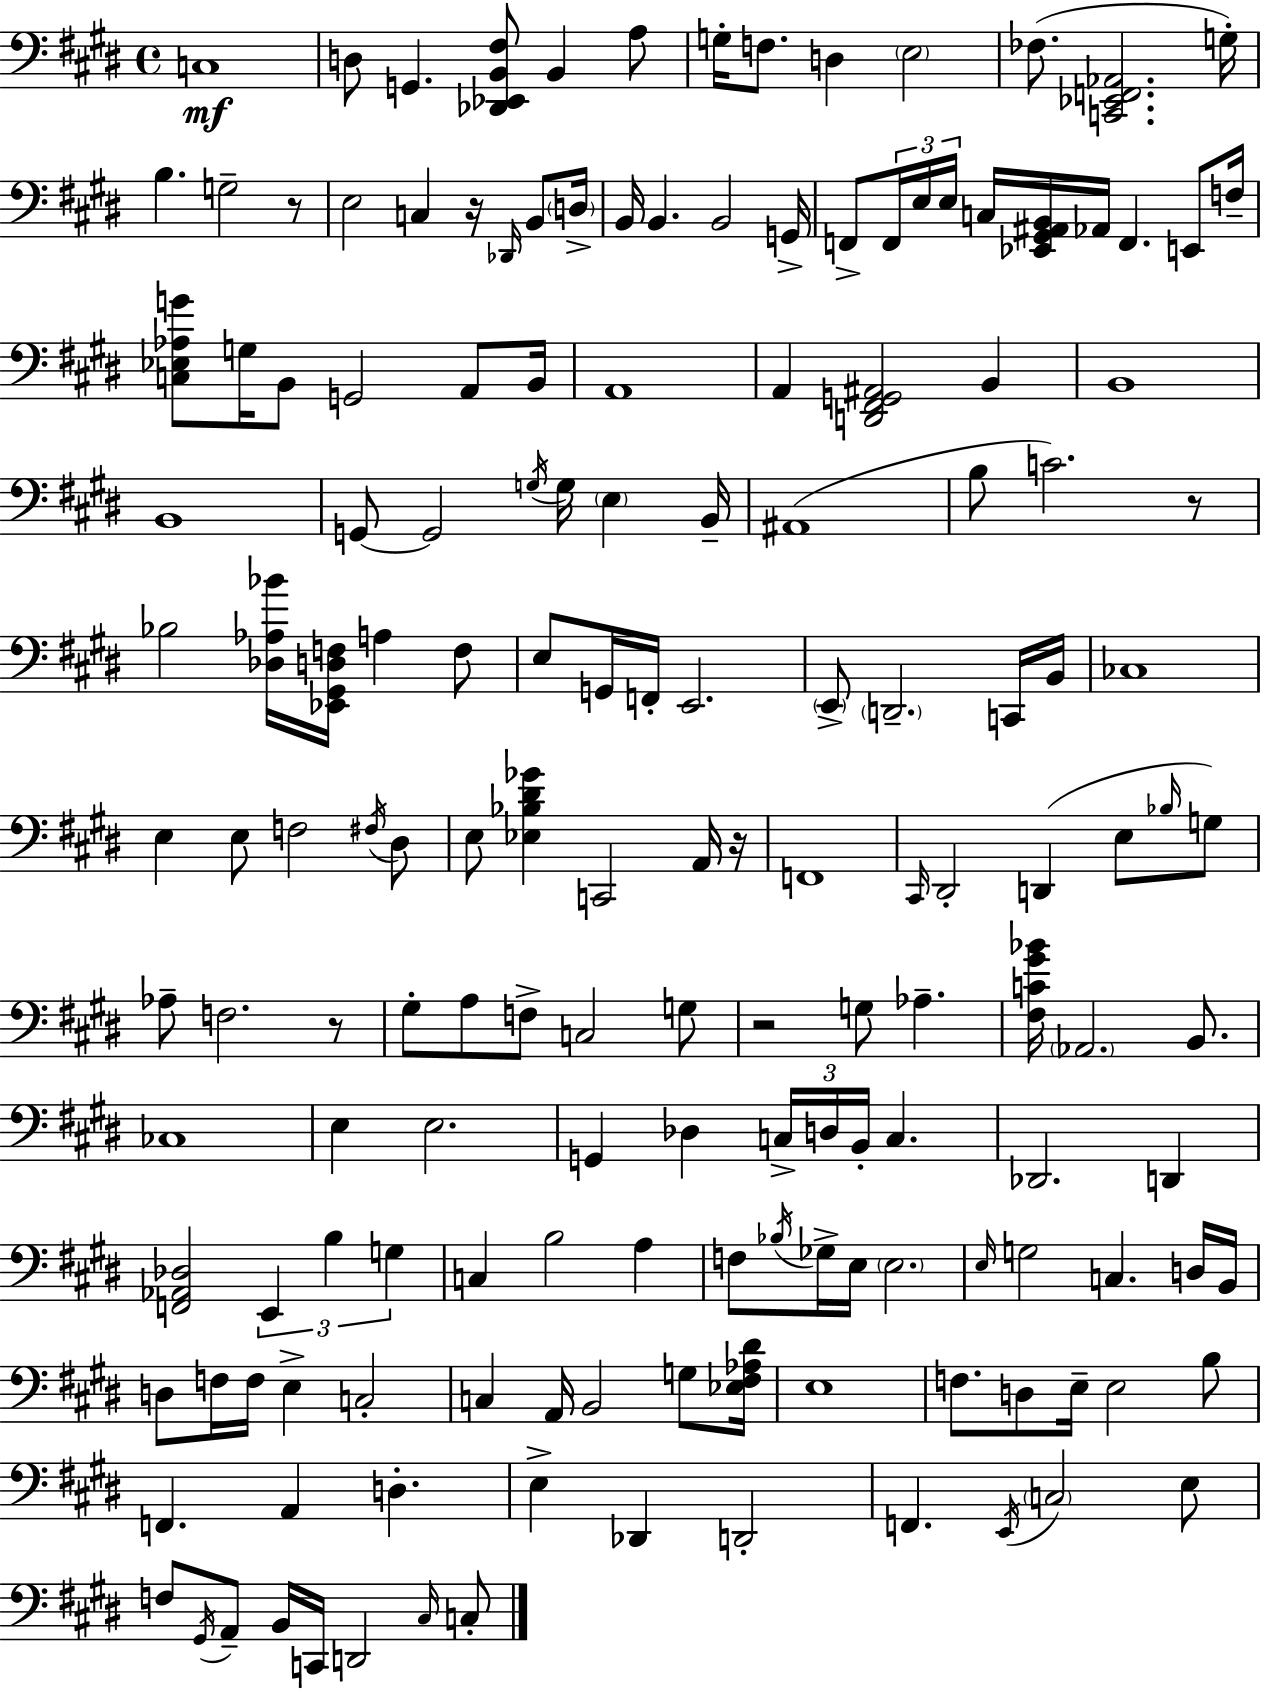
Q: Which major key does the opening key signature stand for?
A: E major